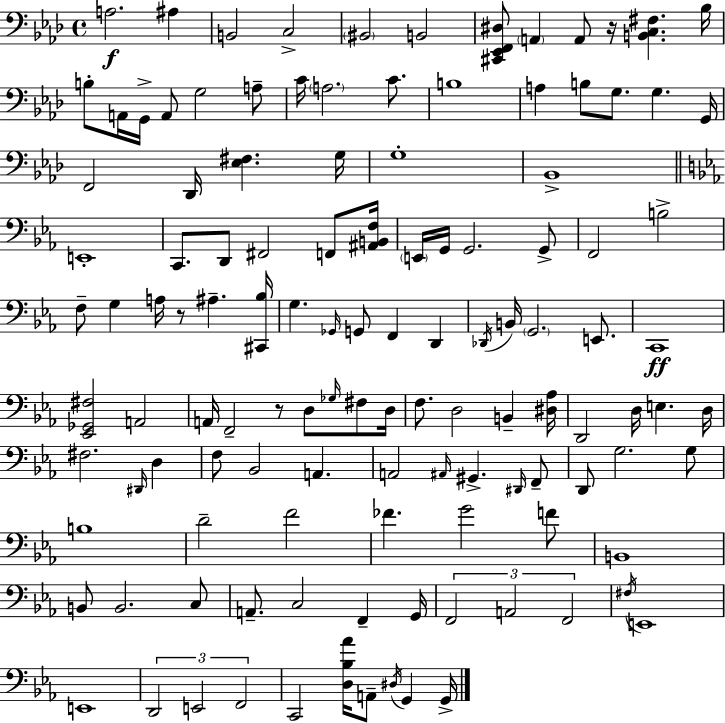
X:1
T:
M:C
L:1/8
K:Ab clef=bass
!f!=A,6 ^A,2 | =B,,4 !accent!C,4 | ^B,,4 =B,,4 | [^C,,E,,F,,^D,] =A,,2 =A,, z/2 [=B,,=C,^F,]3 _B,/2 |
.=B, =A,,/2 !accent!G,,/2 =A,, G,4 !tenuto!=A, | C/2 =A,6 C3/2 | =B,8 | =A,2 =B, G,3/2 G,3 G,,/2 |
F,,4 D,,/2 [E,^F,]3 G,/2 | .G,8 | !accent!B,,8 ||
K:Eb clef=bass
.=E,,8 | C,,3/2 D,, ^F,,4 =F,, [^A,,=B,,=F,]/2 | =E,,/2 G,,/2 G,,6 !accent!G,, | F,,4 !accent!=B,4 |
!tenuto!F, G,2 =A,/2 z !tenuto!^A,3 [^C,,B,]/2 | G,3 {_G,,/2} =G,, F,,2 D,,2 | {/_D,,/2} =B,,/2 G,,6 =E,,3/2 | !ff!C,,8 |
[E,,_G,,^F,]4 =A,,4 | =A,,/2 !tenuto!F,,4 z D, {_G,/2} ^F, D,/2 | F,3/2 D,4 !tenuto!=B,,2 [^D,A,]/2 | D,,4 D,/2 =E,3 D,/2 |
^F,6 {^D,,/2} =D,2 | F, B,,4 =A,,3 | =A,,4 {^A,,/2} !accent!^G,,3 {^D,,/2} !tenuto!F,, | D,, G,6 G, |
=B,8 | !tenuto!D4 F4 | _F3 G4 =F | =B,,8 |
=B,, =B,,6 C, | !tenuto!=A,,3/2 C,4 !tenuto!F,,2 G,,/2 | (3F,,4 =A,,4 F,,4 | {/^F,/2} =E,,8 |
=E,,8 | (3D,,4 =E,,4 F,,4 | C,,4 [D,B,A]/2 !tenuto!=A,, {/^D,/2} G,,2 !accent!G,,/2 |]